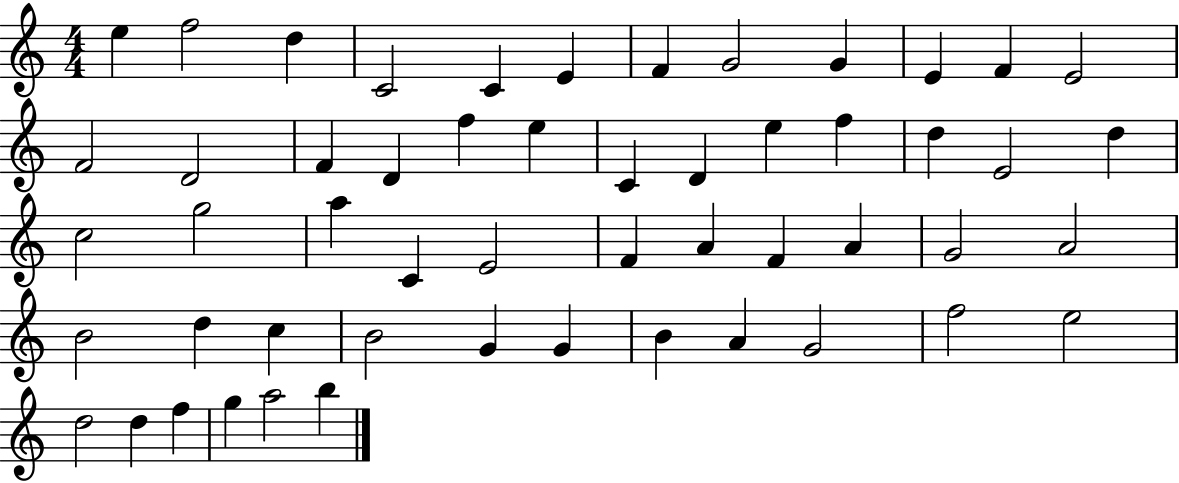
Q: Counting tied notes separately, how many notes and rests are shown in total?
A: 53